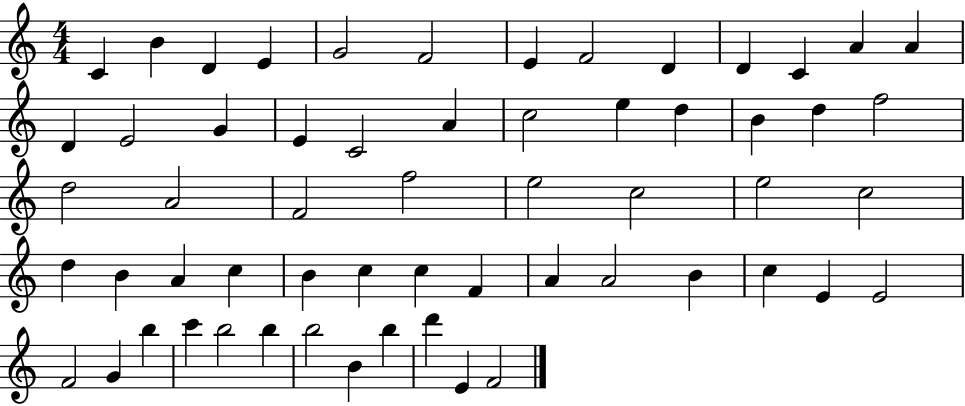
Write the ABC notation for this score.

X:1
T:
M:4/4
L:1/8
K:C
C2 B2 D2 E2 | G4 F4 | E2 F4 D2 | D2 C2 A2 A2 |
D2 E4 G2 | E2 C4 A2 | c4 e2 d2 | B2 d2 f4 |
d4 A4 | F4 f4 | e4 c4 | e4 c4 |
d2 B2 A2 c2 | B2 c2 c2 F2 | A2 A4 B2 | c2 E2 E4 |
F4 G2 b2 | c'2 b4 b2 | b4 B2 b2 | d'2 E2 F4 |]